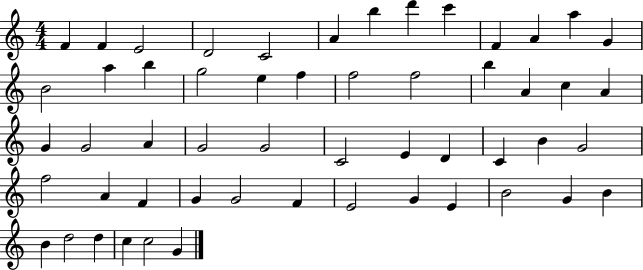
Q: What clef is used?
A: treble